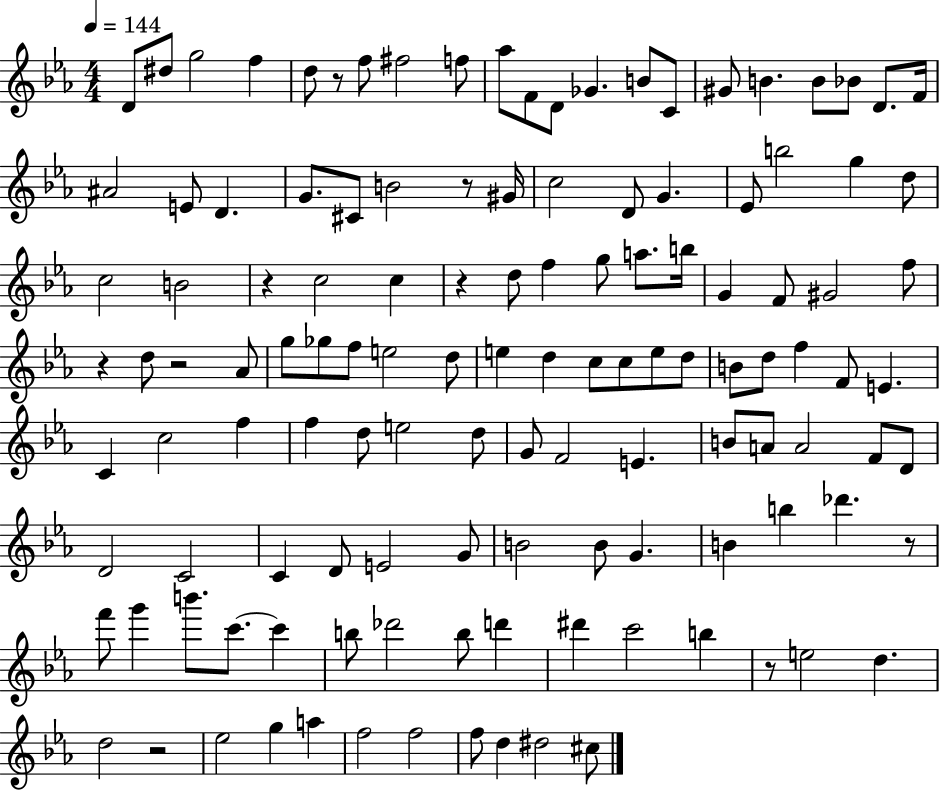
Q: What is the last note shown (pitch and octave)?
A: C#5